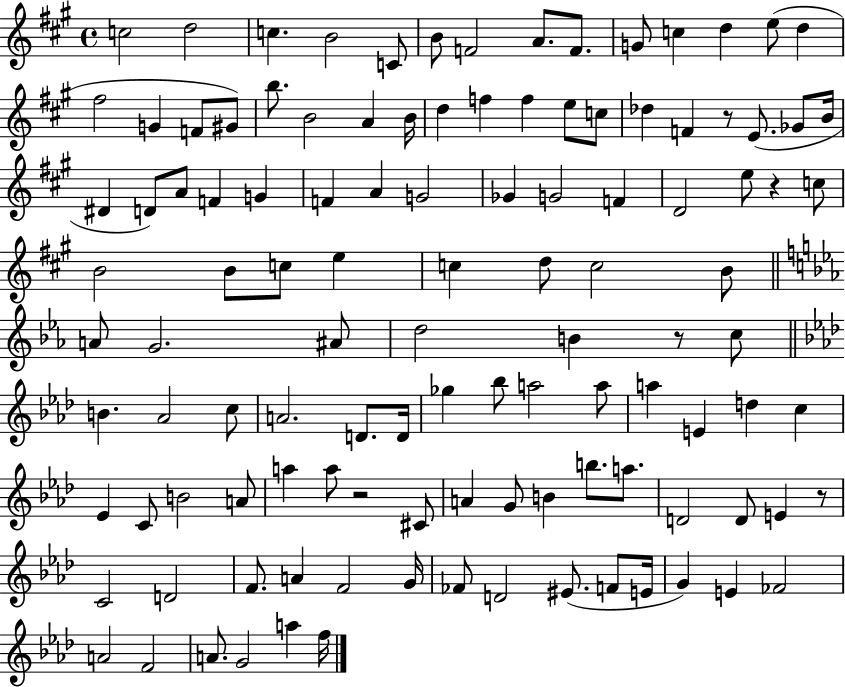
C5/h D5/h C5/q. B4/h C4/e B4/e F4/h A4/e. F4/e. G4/e C5/q D5/q E5/e D5/q F#5/h G4/q F4/e G#4/e B5/e. B4/h A4/q B4/s D5/q F5/q F5/q E5/e C5/e Db5/q F4/q R/e E4/e. Gb4/e B4/s D#4/q D4/e A4/e F4/q G4/q F4/q A4/q G4/h Gb4/q G4/h F4/q D4/h E5/e R/q C5/e B4/h B4/e C5/e E5/q C5/q D5/e C5/h B4/e A4/e G4/h. A#4/e D5/h B4/q R/e C5/e B4/q. Ab4/h C5/e A4/h. D4/e. D4/s Gb5/q Bb5/e A5/h A5/e A5/q E4/q D5/q C5/q Eb4/q C4/e B4/h A4/e A5/q A5/e R/h C#4/e A4/q G4/e B4/q B5/e. A5/e. D4/h D4/e E4/q R/e C4/h D4/h F4/e. A4/q F4/h G4/s Fb4/e D4/h E#4/e. F4/e E4/s G4/q E4/q Fb4/h A4/h F4/h A4/e. G4/h A5/q F5/s